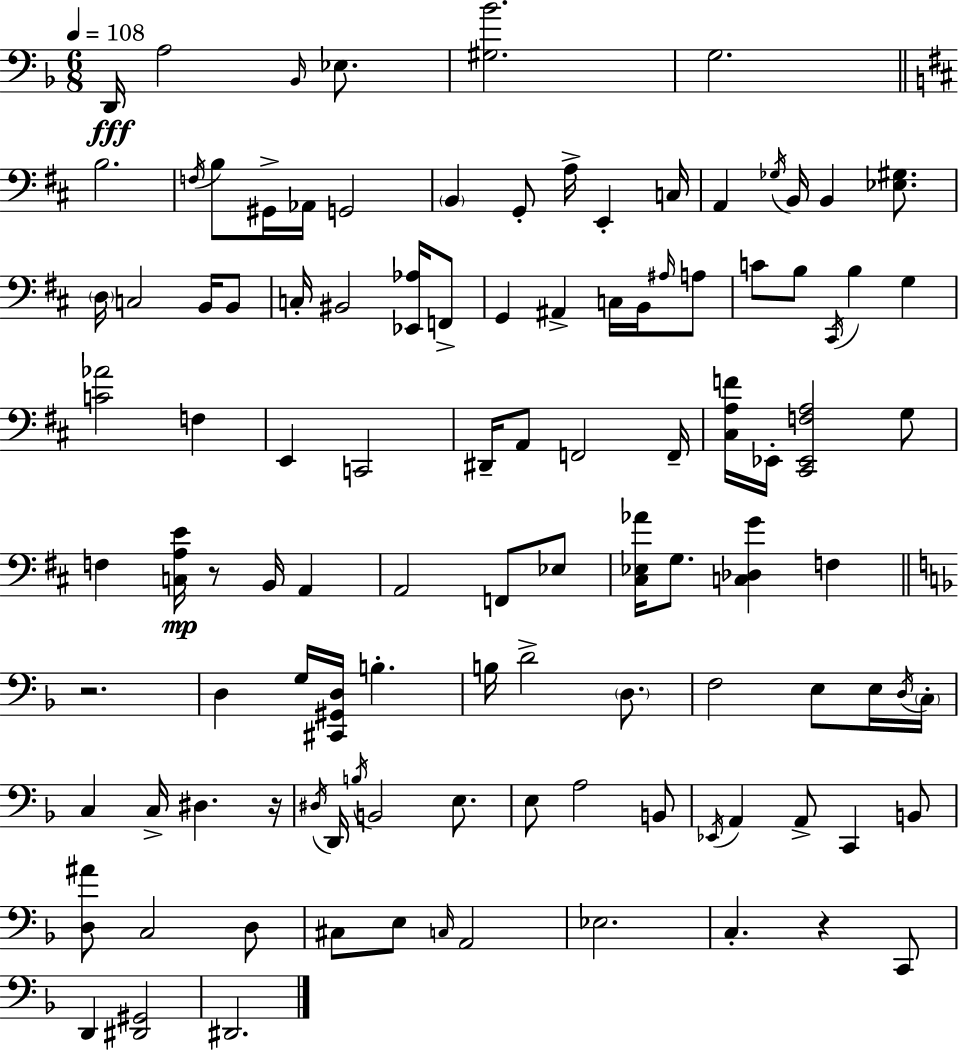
{
  \clef bass
  \numericTimeSignature
  \time 6/8
  \key f \major
  \tempo 4 = 108
  d,16\fff a2 \grace { bes,16 } ees8. | <gis bes'>2. | g2. | \bar "||" \break \key d \major b2. | \acciaccatura { f16 } b8 gis,16-> aes,16 g,2 | \parenthesize b,4 g,8-. a16-> e,4-. c16 | a,4 \acciaccatura { ges16 } b,16 b,4 <ees gis>8. | \break \parenthesize d16 c2 b,16 b,8 | c16-. bis,2 <ees, aes>16 f,8-> | g,4 ais,4-> c16 b,16 \grace { ais16 } a8 | c'8 b8 \acciaccatura { cis,16 } b4 g4 | \break <c' aes'>2 f4 | e,4 c,2 | dis,16-- a,8 f,2 f,16-- | <cis a f'>16 ees,16-. <cis, ees, f a>2 g8 | \break f4 <c a e'>16\mp r8 b,16 a,4 | a,2 f,8 ees8 | <cis ees aes'>16 g8. <c des g'>4 f4 | \bar "||" \break \key f \major r2. | d4 g16 <cis, gis, d>16 b4.-. | b16 d'2-> \parenthesize d8. | f2 e8 e16 \acciaccatura { d16 } \parenthesize c16-. | \break c4 c16-> dis4. r16 | \acciaccatura { dis16 } d,16 \acciaccatura { b16 } b,2 e8. | e8 a2 b,8 | \acciaccatura { ees,16 } a,4 a,8-> c,4 b,8 | \break <d ais'>8 c2 d8 | cis8 e8 \grace { c16 } a,2 | ees2. | c4.-. r4 c,8 | \break d,4 <dis, gis,>2 | dis,2. | \bar "|."
}